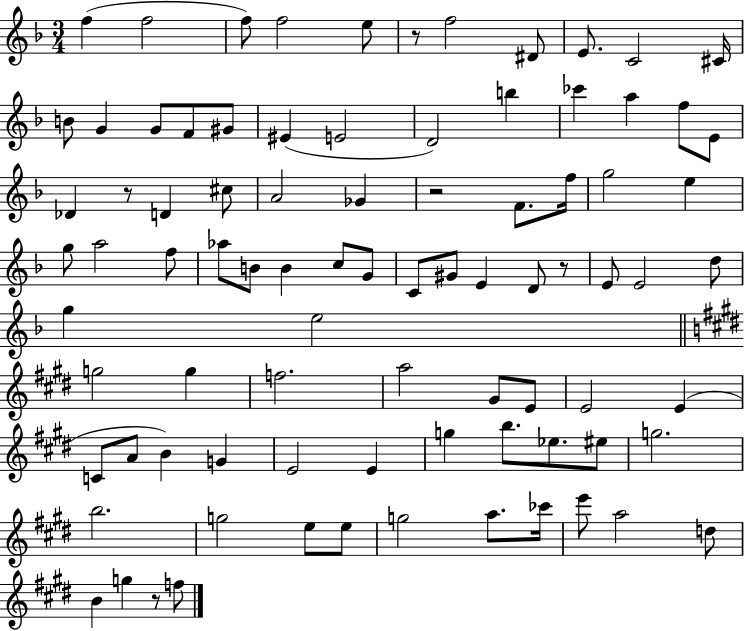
X:1
T:
M:3/4
L:1/8
K:F
(f2 f4 | f) f4 e | z f4 ^D | E3/2 C4 ^C/2 |
=B G2 G F ^G | (^E2 =E4 | D4) =b2 | _c'2 a2 f E |
_D2 z =D2 ^c | A4 _G2 | z4 F3/2 f/2 | g4 e2 |
g a4 f | _a =B =B2 c G | C ^G E2 D z | E E4 d |
g2 e4 ||
K:E
=g4 =g2 | =f6 | a4 G E | E4 (E2 |
=C A B2) =G2 | E4 E2 | =g2 b3/2 _e3/2 ^e | =g6 |
b6 | =g4 e e | =g4 a3/2 _c'/2 | e' a4 =d |
B2 =g2 z =f |]